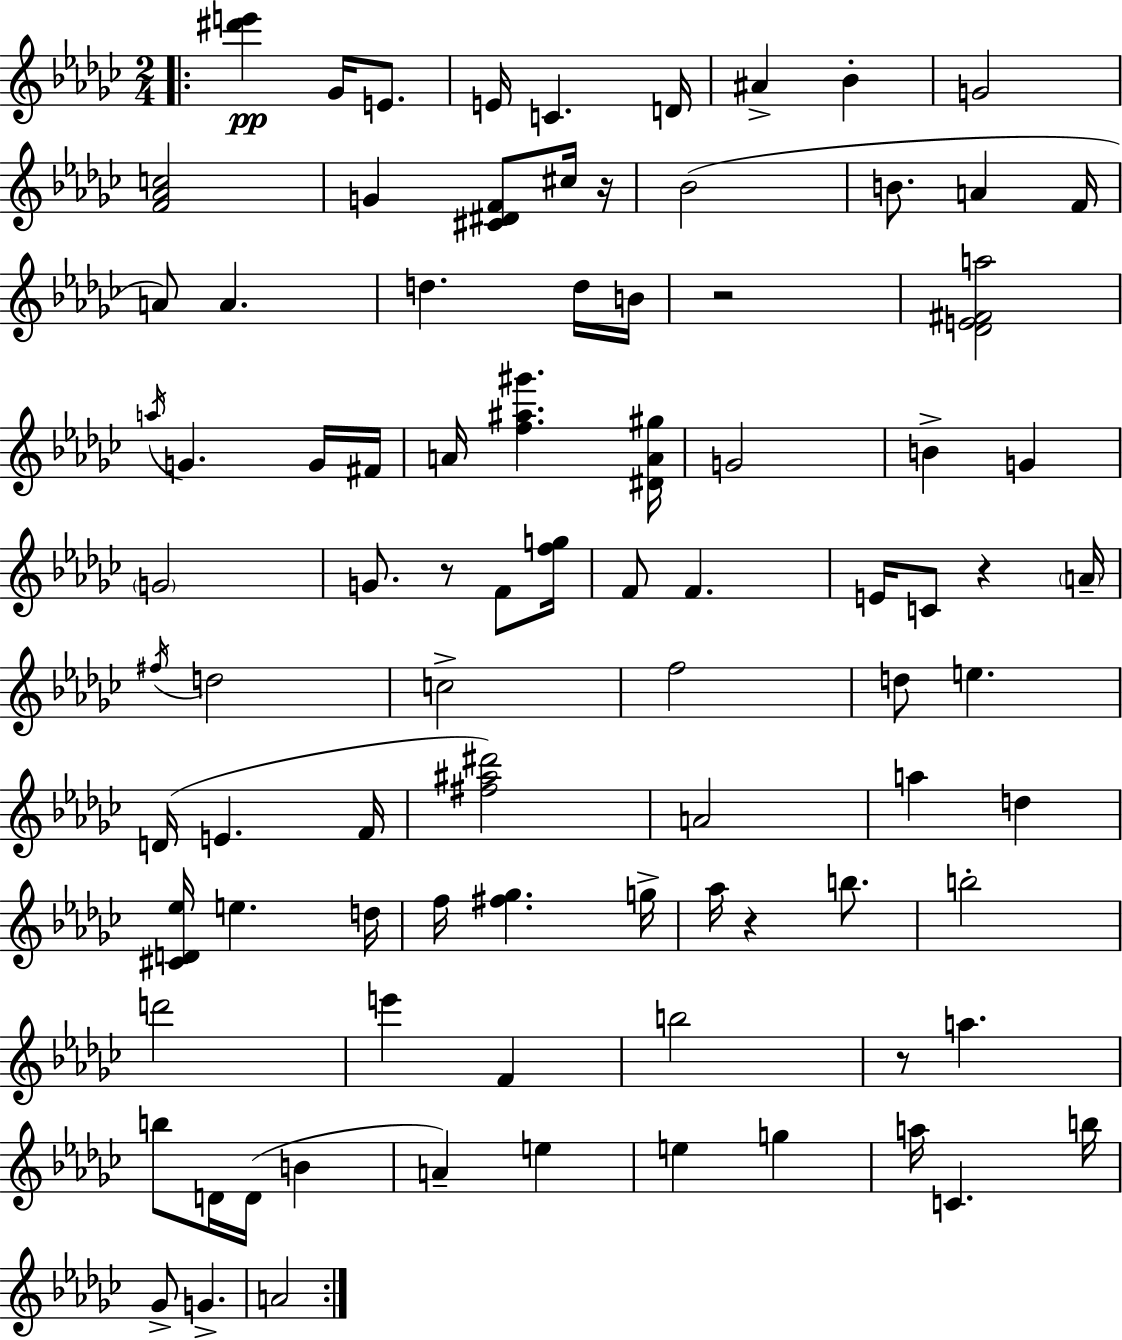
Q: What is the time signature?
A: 2/4